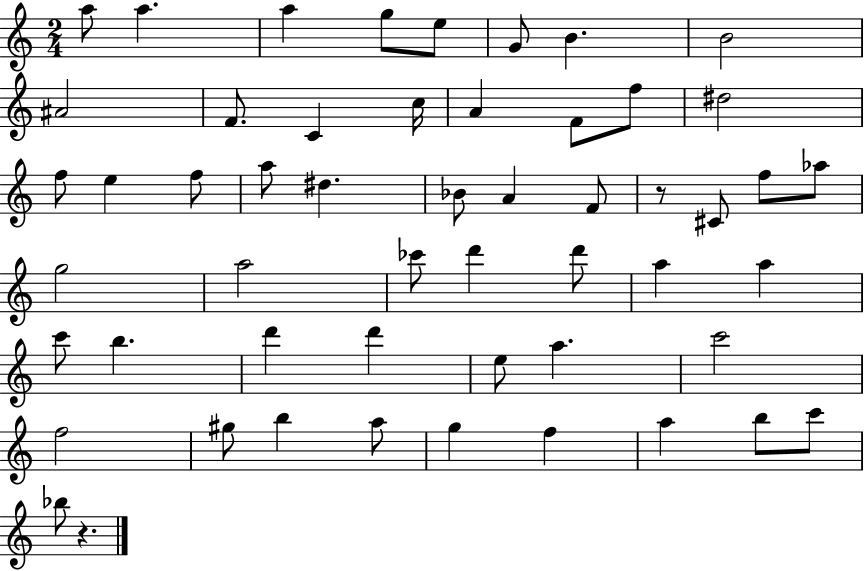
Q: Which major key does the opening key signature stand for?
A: C major